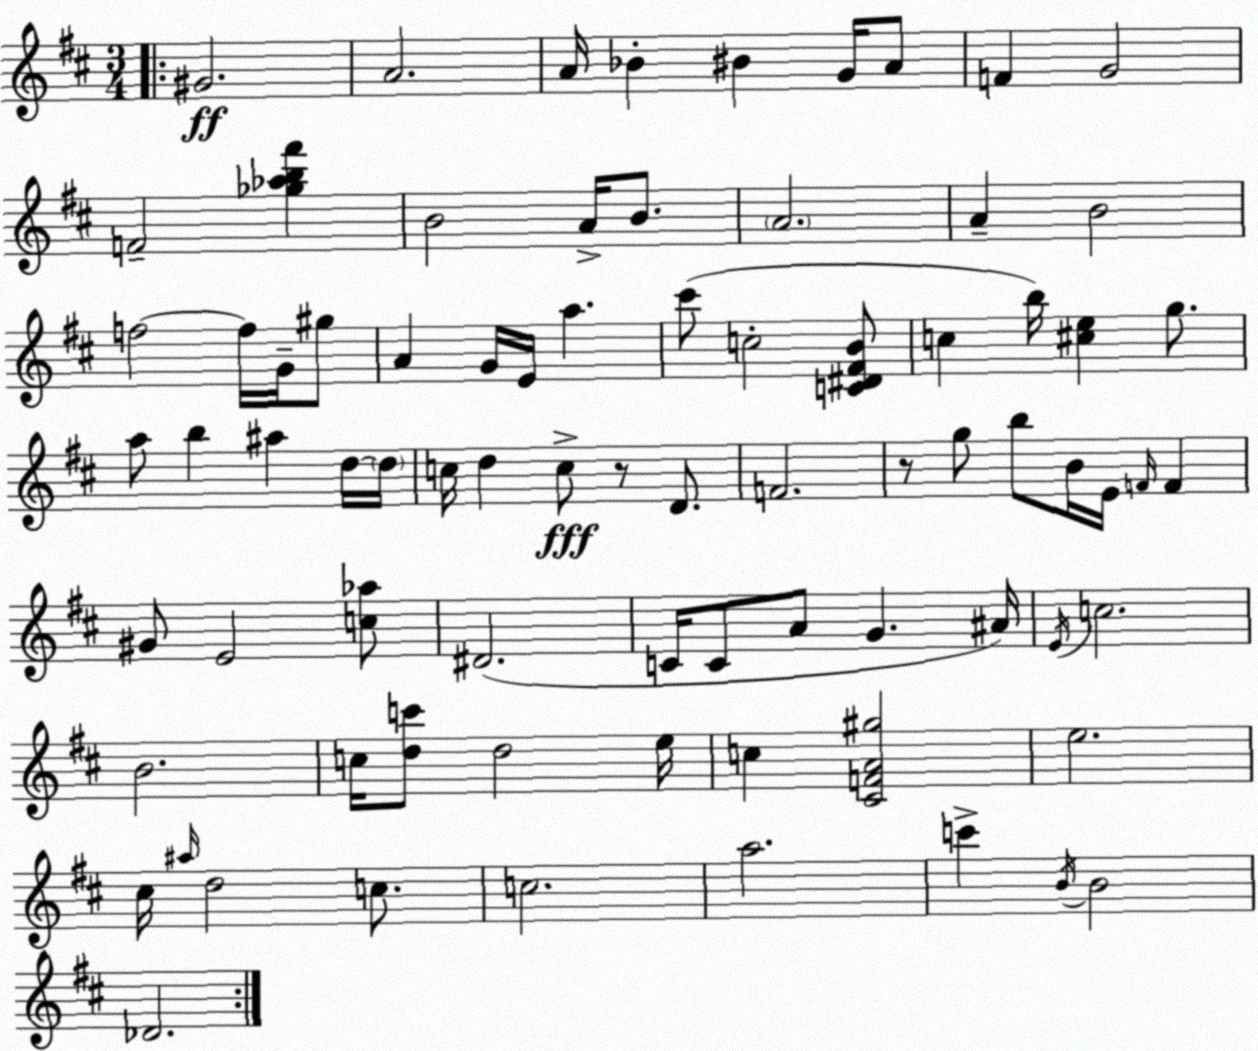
X:1
T:
M:3/4
L:1/8
K:D
|: !ff!^G6 | A6 | A/2 ._B2 ^B2 G/2 A | =F2 G4 |
!tenuto!=F4 [_g_ab^f']2 | B4 !accent!A/2 B3/2 | A6 | !tenuto!A2 B4 |
=f4- =f/2 !tenuto!G/2 ^g | A2 G/2 E/2 a3 | (c' .=c4 [=C^DFB] | =c2 b/2) [^ce]2 g3/2 |
a b2 ^a2 d/2- d/2 | =c/2 d2 !fff!!accent!=c z D3/2 | =F6 | z g b B/2 E/2 {=F/2} =F2 |
^G E4 [=c_a] | (^D6 | =C/2 =C A G3 ^A/2) | {/E/2} =c6 |
B6 | =c/2 [d=c'] d4 e/2 | =c2 [^C=FA^g]4 | e6 |
c/2 {^a/2} d4 =c3/2 | =c6 | a6 | !accent!=c'2 {/B/2} B4 |
_D6 :|